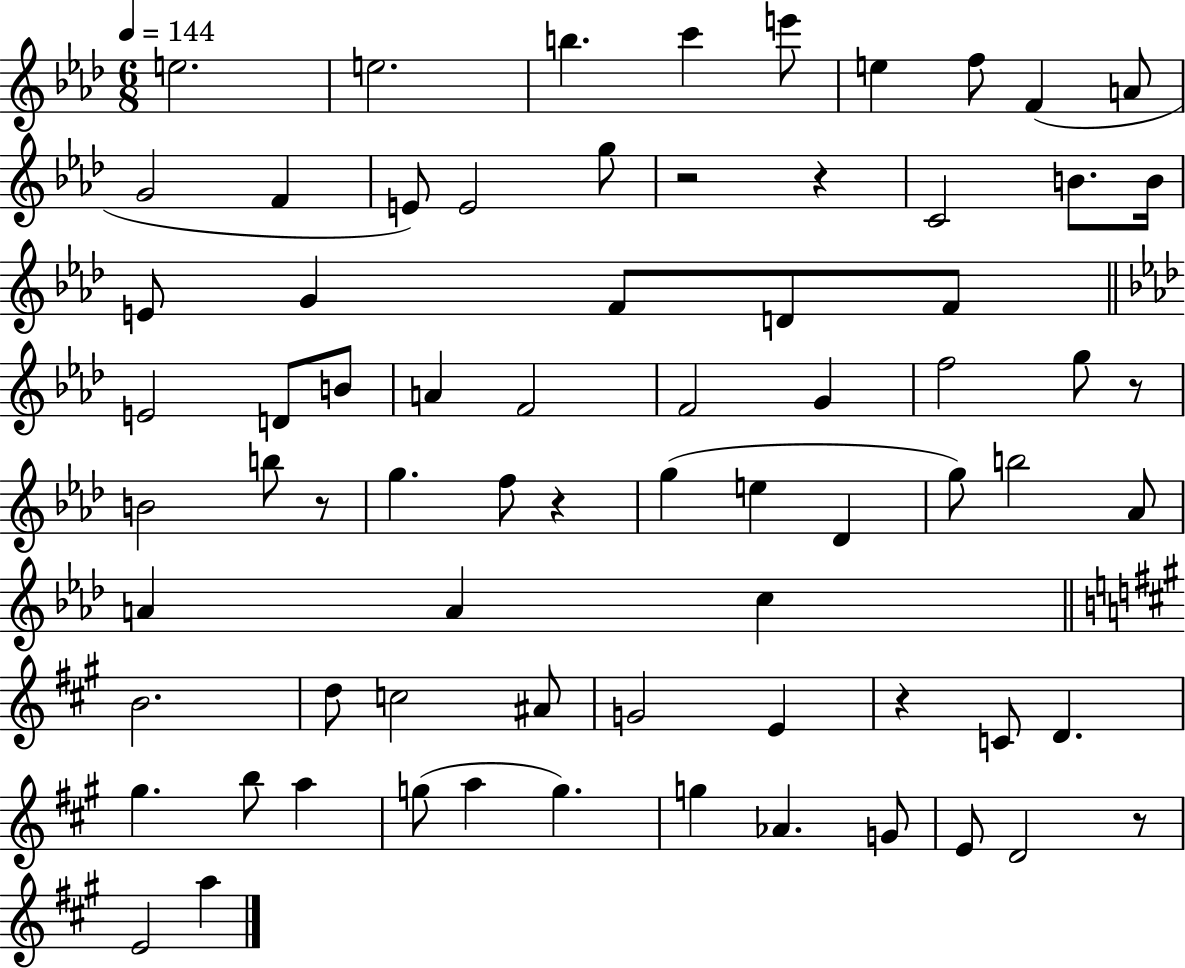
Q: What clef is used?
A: treble